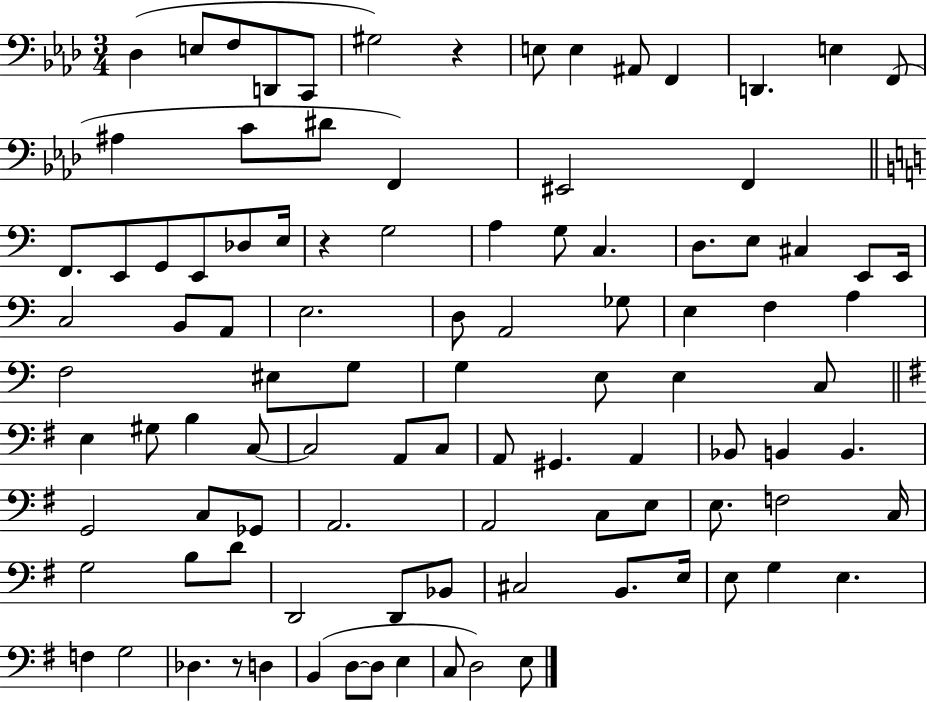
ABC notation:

X:1
T:
M:3/4
L:1/8
K:Ab clef=bass
(D,2 =E, F, =D,, C,, | ^G,4) z2 | =E, =E,2 ^A,, F,,2 | =D,,3 =E,2 (F,, |
^A,2 C ^D F,,2) | ^E,,4 F,,2 ||
K:C clef=bass
F,,3/2 E,, G,, E,, _D, E,/2 | z2 G,4 | A,2 G, C,3 | D,3/2 E, ^C,2 E,, E,,/2 |
C,4 B,, A,, | E,6 | D, A,,4 _G, | E,2 F,2 A,2 |
F,4 ^E, G, | G,2 E, E,2 C, ||
K:Em clef=bass
E,2 ^G, B,2 C,- | C,4 A,, C, | A,, ^G,,3 A,,2 | _B,, =B,,2 =B,,3 |
G,,4 C, _G,, | A,,6 | A,,4 C, E, | E,3/2 =F,4 C,/2 |
G,4 B, D | D,,4 D,, _B,, | ^C,4 B,,3/2 E,/2 | E, G,2 E,3 |
=F,2 G,4 | _D,3 z =D,2 | (B,,2 D,- D, E,2 | C, D,4) E, |]